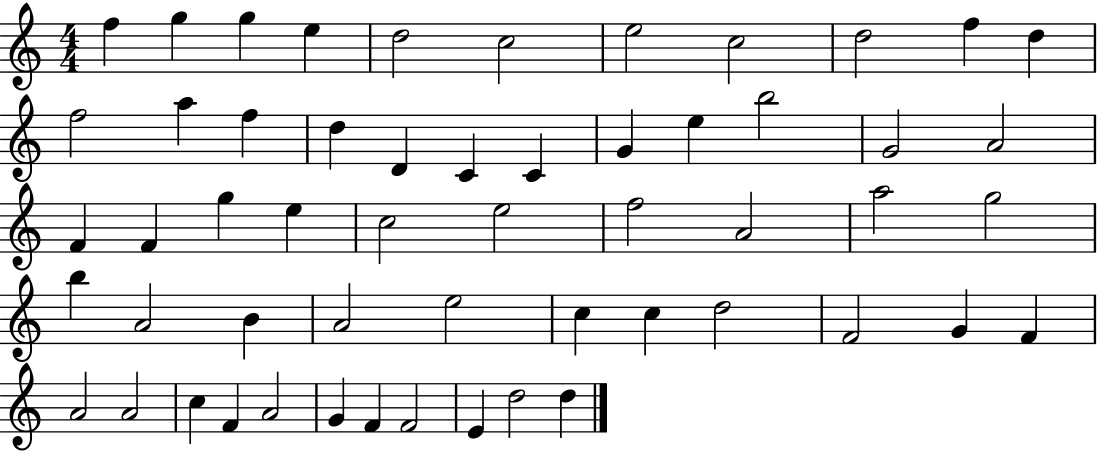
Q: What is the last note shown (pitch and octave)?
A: D5